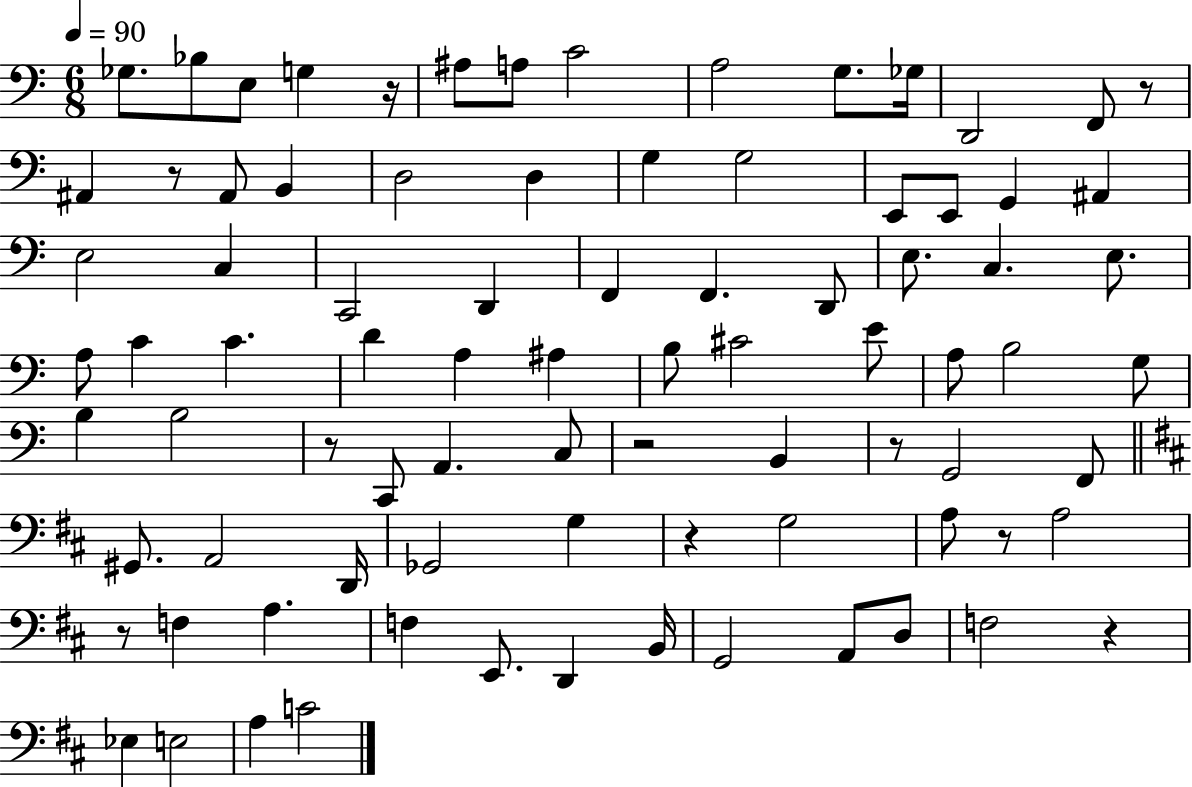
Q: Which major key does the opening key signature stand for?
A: C major